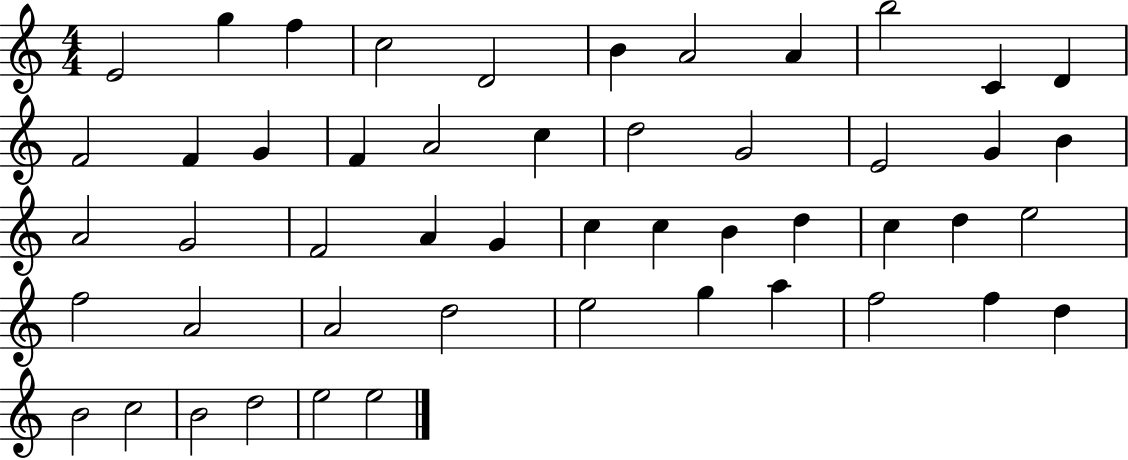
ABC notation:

X:1
T:
M:4/4
L:1/8
K:C
E4 g2 f2 | c4 D4 | B2 A4 A2 | b4 C2 D2 |
F4 F2 G2 | F2 A4 c2 | d4 G4 | E4 G2 B2 |
A4 G4 | F4 A2 G2 | c2 c2 B2 d2 | c2 d2 e4 |
f4 A4 | A4 d4 | e4 g2 a2 | f4 f2 d2 |
B4 c4 | B4 d4 | e4 e4 |]